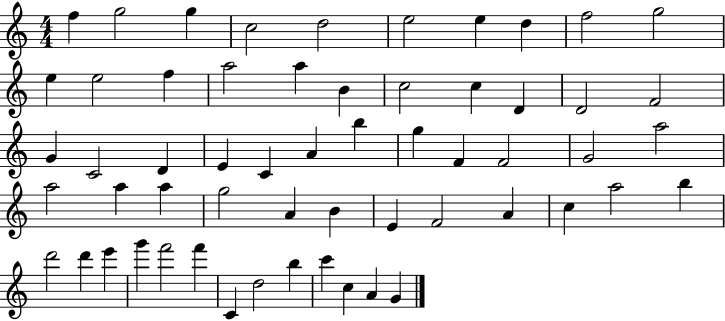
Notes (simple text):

F5/q G5/h G5/q C5/h D5/h E5/h E5/q D5/q F5/h G5/h E5/q E5/h F5/q A5/h A5/q B4/q C5/h C5/q D4/q D4/h F4/h G4/q C4/h D4/q E4/q C4/q A4/q B5/q G5/q F4/q F4/h G4/h A5/h A5/h A5/q A5/q G5/h A4/q B4/q E4/q F4/h A4/q C5/q A5/h B5/q D6/h D6/q E6/q G6/q F6/h F6/q C4/q D5/h B5/q C6/q C5/q A4/q G4/q